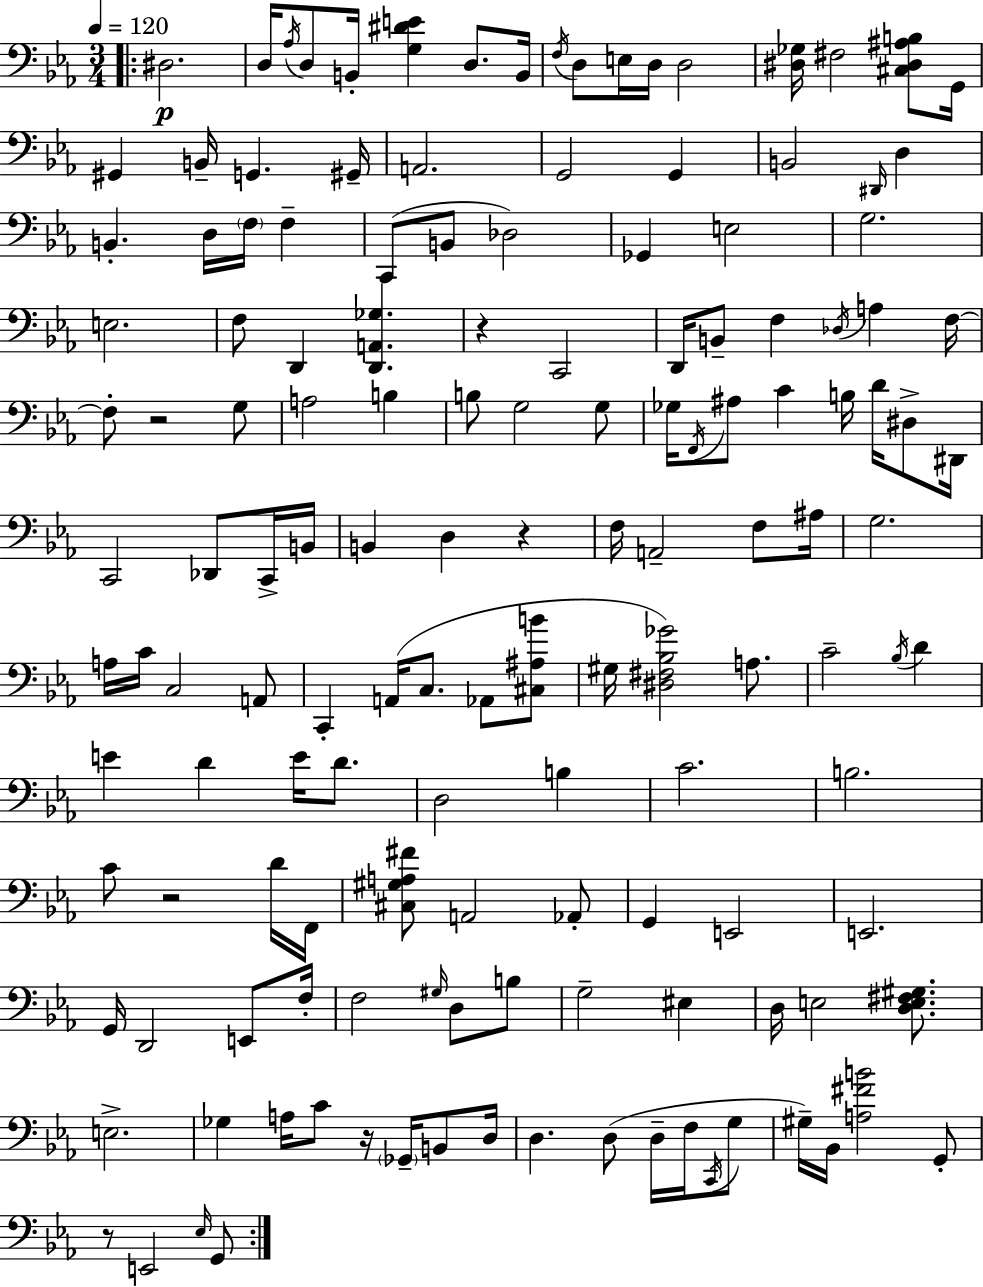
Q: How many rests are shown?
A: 6